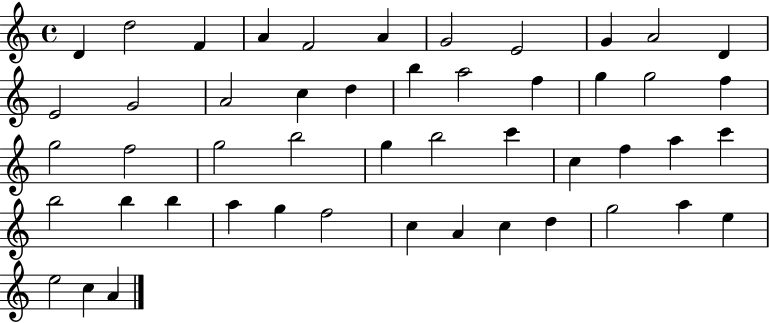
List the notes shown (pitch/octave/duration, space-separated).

D4/q D5/h F4/q A4/q F4/h A4/q G4/h E4/h G4/q A4/h D4/q E4/h G4/h A4/h C5/q D5/q B5/q A5/h F5/q G5/q G5/h F5/q G5/h F5/h G5/h B5/h G5/q B5/h C6/q C5/q F5/q A5/q C6/q B5/h B5/q B5/q A5/q G5/q F5/h C5/q A4/q C5/q D5/q G5/h A5/q E5/q E5/h C5/q A4/q